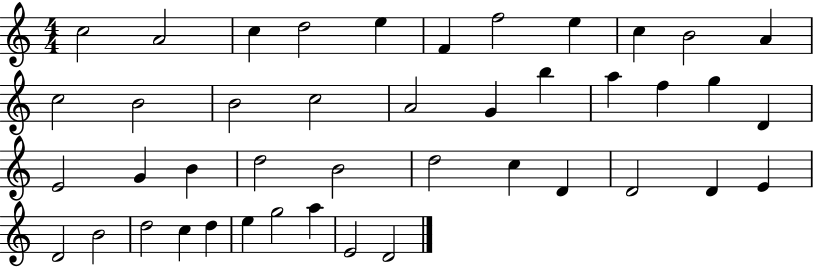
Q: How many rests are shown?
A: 0